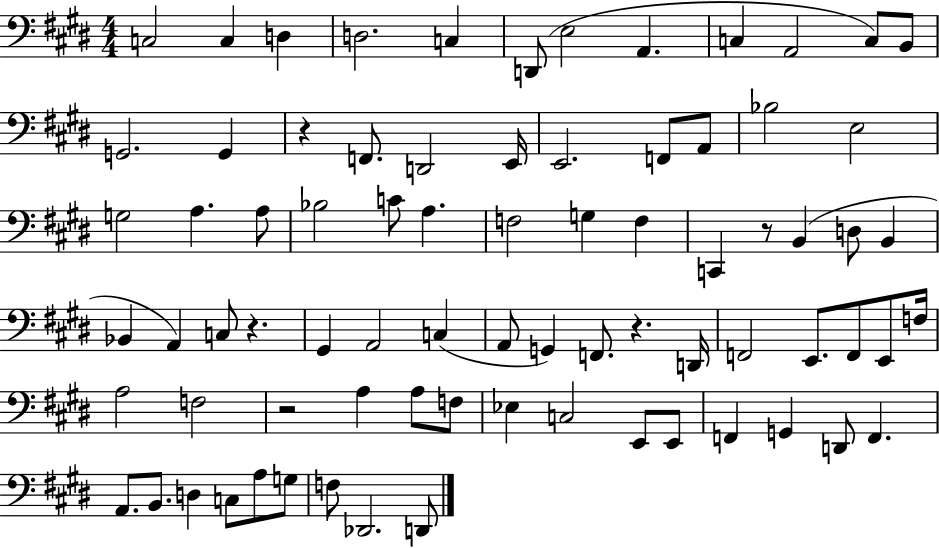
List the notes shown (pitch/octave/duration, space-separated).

C3/h C3/q D3/q D3/h. C3/q D2/e E3/h A2/q. C3/q A2/h C3/e B2/e G2/h. G2/q R/q F2/e. D2/h E2/s E2/h. F2/e A2/e Bb3/h E3/h G3/h A3/q. A3/e Bb3/h C4/e A3/q. F3/h G3/q F3/q C2/q R/e B2/q D3/e B2/q Bb2/q A2/q C3/e R/q. G#2/q A2/h C3/q A2/e G2/q F2/e. R/q. D2/s F2/h E2/e. F2/e E2/e F3/s A3/h F3/h R/h A3/q A3/e F3/e Eb3/q C3/h E2/e E2/e F2/q G2/q D2/e F2/q. A2/e. B2/e. D3/q C3/e A3/e G3/e F3/e Db2/h. D2/e